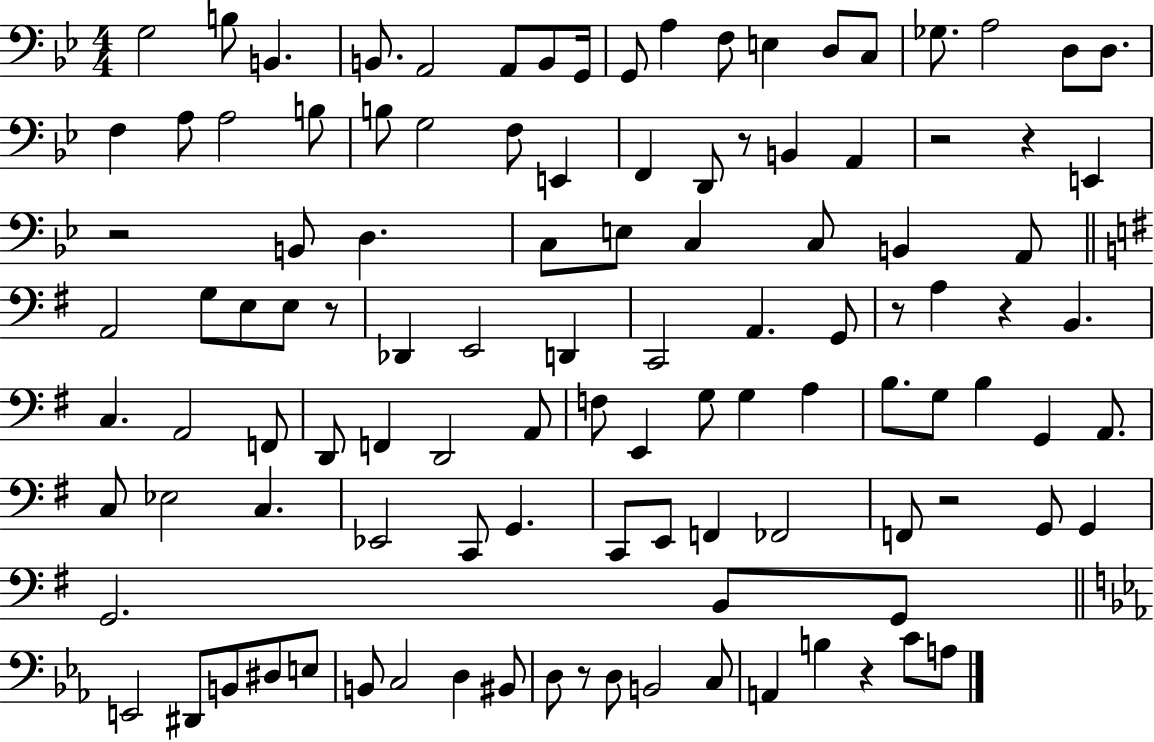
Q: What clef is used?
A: bass